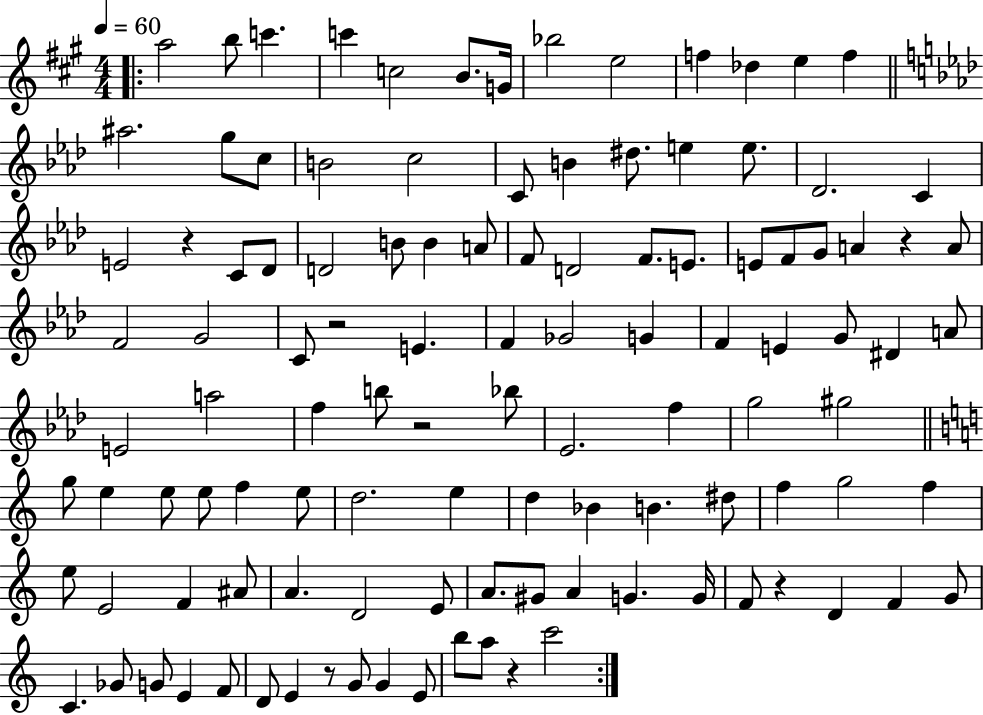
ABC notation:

X:1
T:
M:4/4
L:1/8
Q:1/4=60
K:A
|: a4 b =c'3 | =c'2 =c4 B3/2 =G/2 | _b4 e4 | =f2 _d2 e2 =f2 ||
K:Ab
^a6 g c | =B4 c4 | C =B2 ^d3/2 =e2 =e3/2 | D6 C2 |
=E4 z2 C D | =D4 =B =B2 =A | F =D4 F3/2 =E3/2 | =E F G =A2 z2 =A |
F4 G4 | C z4 =E3 | F2 _G4 =G2 | F2 =E2 G ^D2 =A |
=E4 =a4 | f2 =b z4 _b | E6 f2 | g4 ^g4 ||
K:C
g e2 e e f2 e | d6 e2 | d2 _B2 =B3 ^d | f2 g4 f2 |
e E4 F2 ^A | A3 D4 E | A3/2 ^G A2 =G3 =G/2 | F z2 D2 F2 G |
C3 _G =G E2 F | D E2 z G G2 E | b a z2 c'4 :|